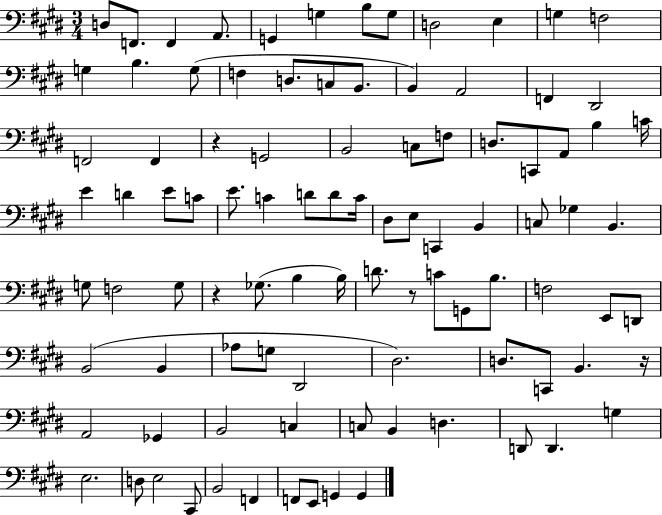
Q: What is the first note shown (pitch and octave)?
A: D3